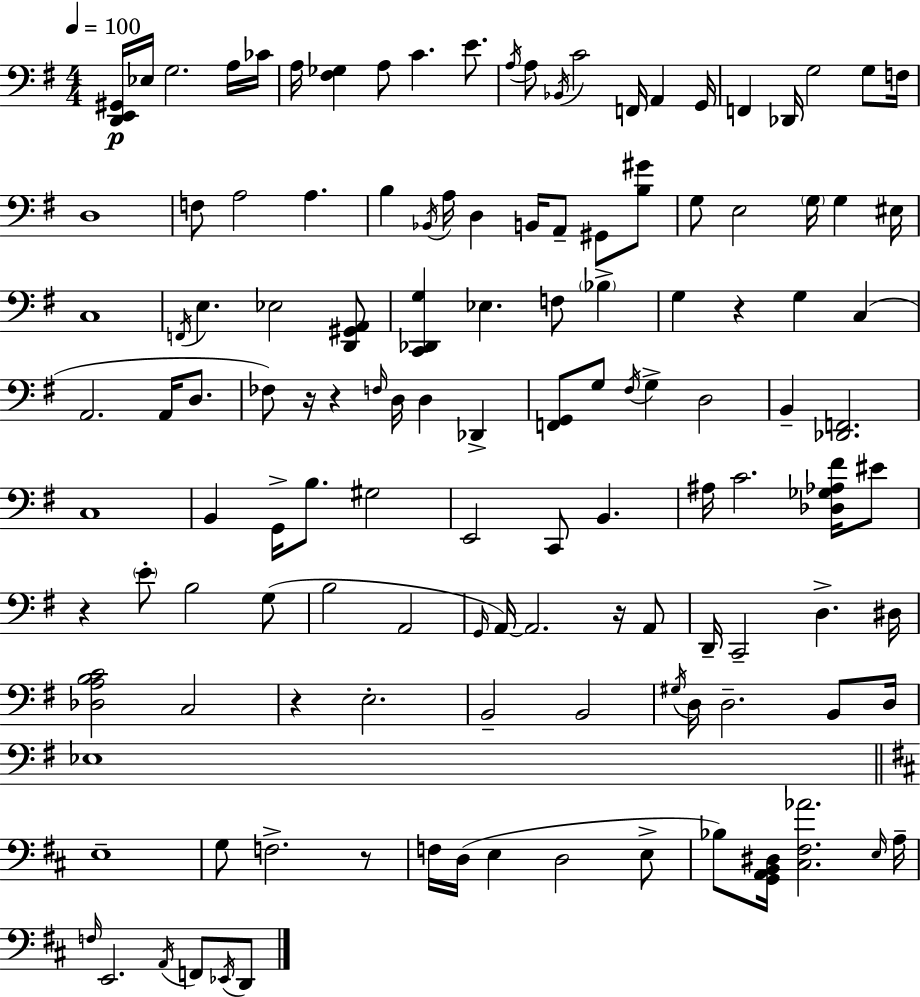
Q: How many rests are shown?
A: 7